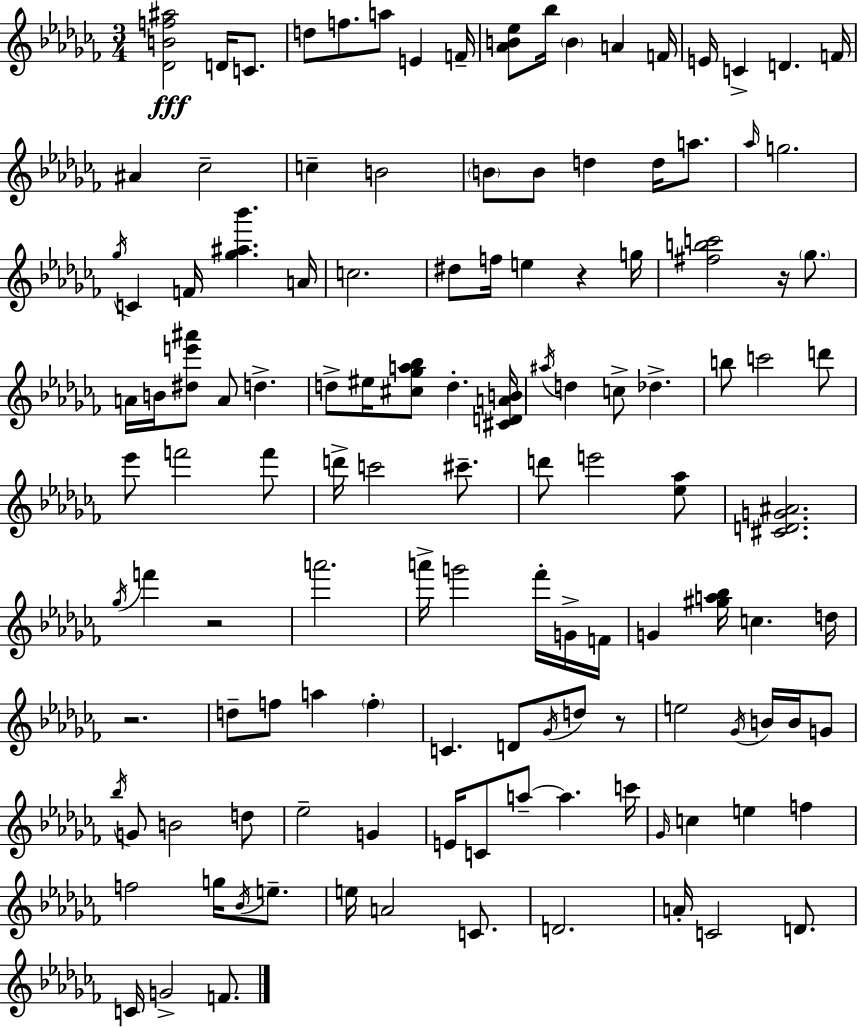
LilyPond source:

{
  \clef treble
  \numericTimeSignature
  \time 3/4
  \key aes \minor
  <des' b' f'' ais''>2\fff d'16 c'8. | d''8 f''8. a''8 e'4 f'16-- | <aes' b' ees''>8 bes''16 \parenthesize b'4 a'4 f'16 | e'16 c'4-> d'4. f'16 | \break ais'4 ces''2-- | c''4-- b'2 | \parenthesize b'8 b'8 d''4 d''16 a''8. | \grace { aes''16 } g''2. | \break \acciaccatura { ges''16 } c'4 f'16 <ges'' ais'' bes'''>4. a'16 | c''2. | dis''8 f''16 e''4 r4 g''16 | <fis'' b'' c'''>2 r16 \parenthesize ges''8. | \break a'16 b'16 <dis'' e''' ais'''>8 a'8 d''4.-> | d''8-> eis''16 <cis'' ges'' a'' bes''>8 d''4.-. <cis' d' a' b'>16 | \acciaccatura { ais''16 } d''4 c''8-> des''4.-> | b''8 c'''2 d'''8 | \break ees'''8 f'''2 f'''8 | d'''16-> c'''2 cis'''8.-- | d'''8 e'''2 <ees'' aes''>8 | <cis' d' g' ais'>2. | \break \acciaccatura { ges''16 } f'''4 r2 | a'''2. | a'''16-> g'''2 fes'''16-. g'16-> f'16 | g'4 <gis'' a'' bes''>16 c''4. d''16 | \break r2. | d''8-- f''8 a''4 \parenthesize f''4-. | c'4. d'8 \acciaccatura { ges'16 } d''8 r8 | e''2 \acciaccatura { ges'16 } b'16 b'16 g'8 | \break \acciaccatura { bes''16 } g'8 b'2 d''8 | ees''2-- g'4 | e'16 c'8 a''8--~ a''4. c'''16 | \grace { ges'16 } c''4 e''4 f''4 | \break f''2 g''16 \acciaccatura { bes'16 } e''8.-- | e''16 a'2 c'8. | d'2. | a'16-. c'2 d'8. | \break c'16 g'2-> f'8. | \bar "|."
}